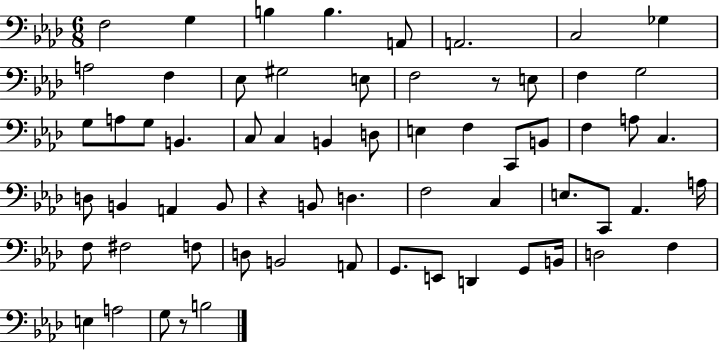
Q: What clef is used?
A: bass